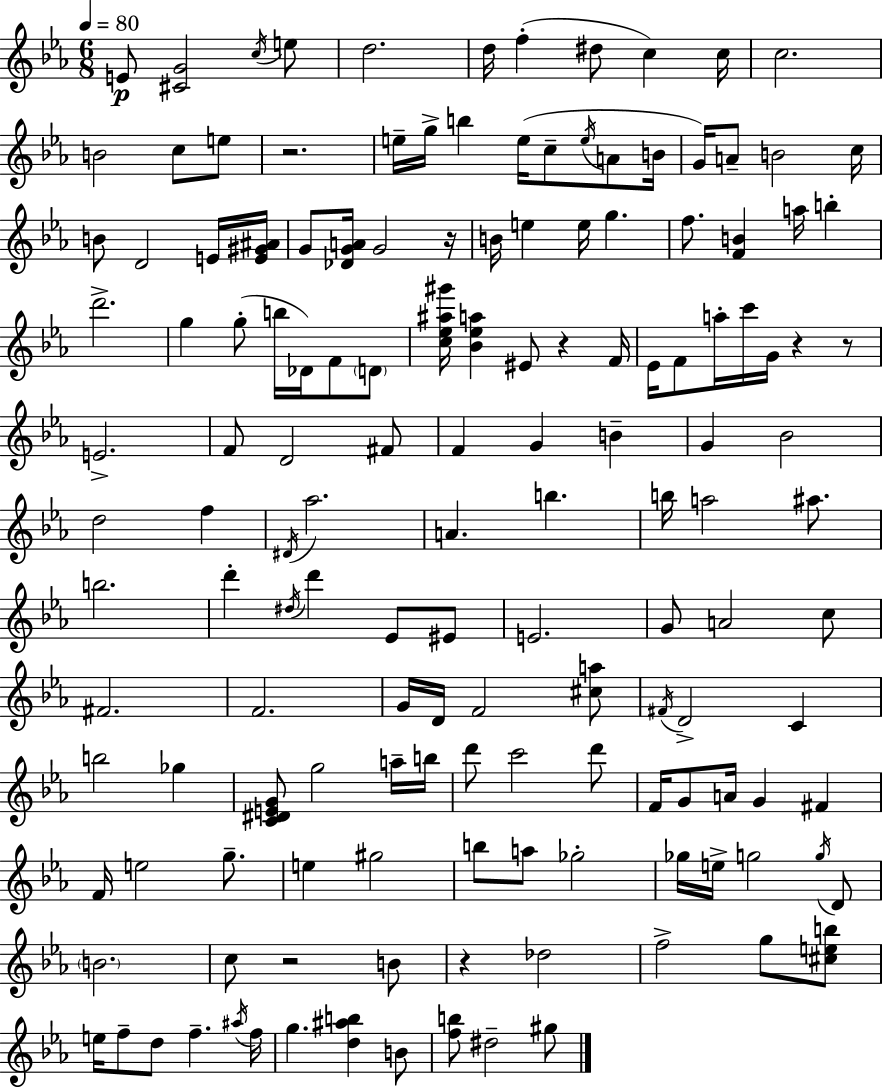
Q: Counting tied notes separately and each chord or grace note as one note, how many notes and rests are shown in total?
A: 147